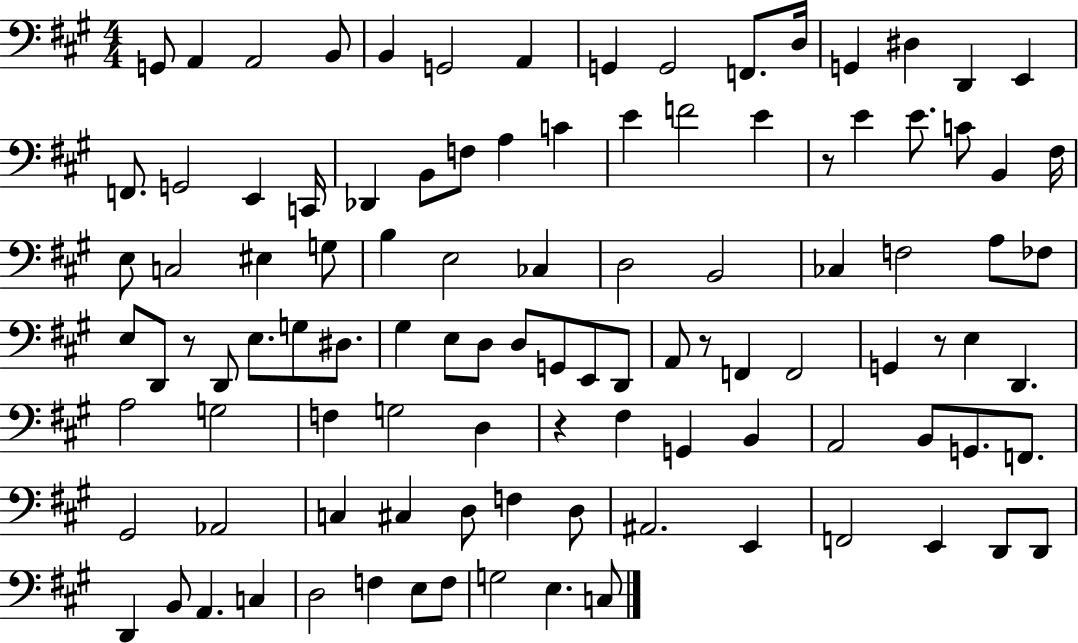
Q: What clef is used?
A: bass